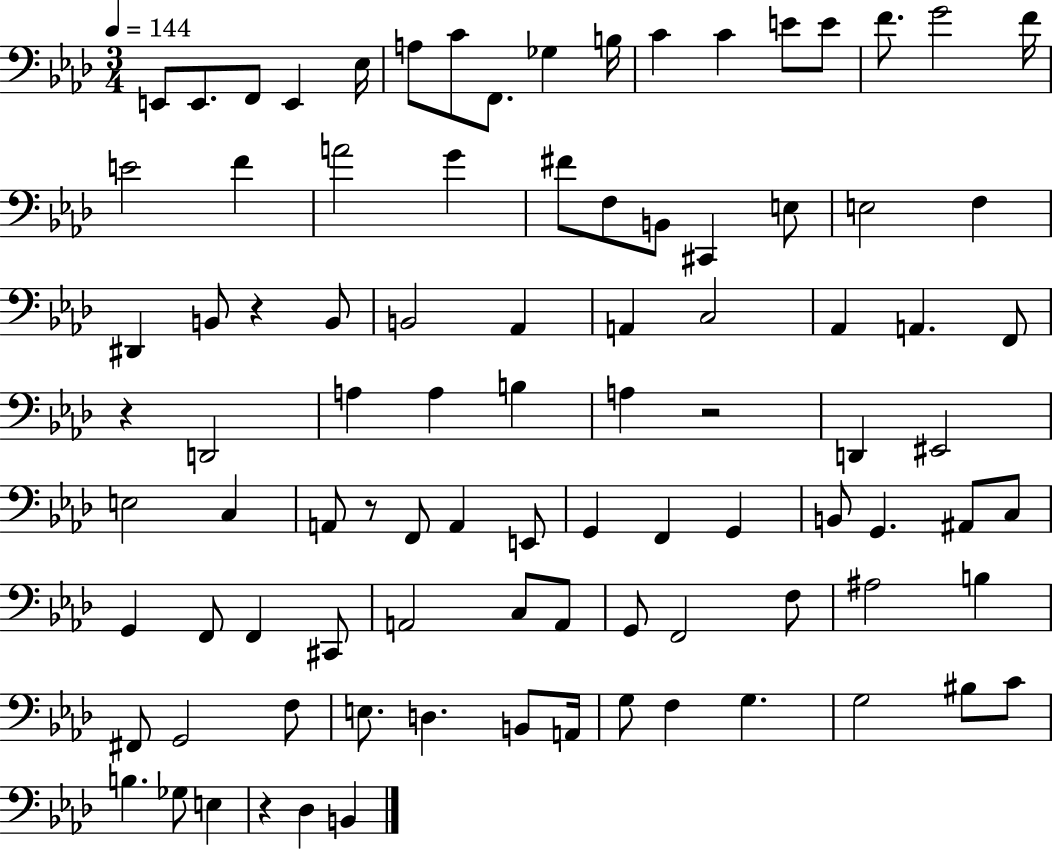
{
  \clef bass
  \numericTimeSignature
  \time 3/4
  \key aes \major
  \tempo 4 = 144
  e,8 e,8. f,8 e,4 ees16 | a8 c'8 f,8. ges4 b16 | c'4 c'4 e'8 e'8 | f'8. g'2 f'16 | \break e'2 f'4 | a'2 g'4 | fis'8 f8 b,8 cis,4 e8 | e2 f4 | \break dis,4 b,8 r4 b,8 | b,2 aes,4 | a,4 c2 | aes,4 a,4. f,8 | \break r4 d,2 | a4 a4 b4 | a4 r2 | d,4 eis,2 | \break e2 c4 | a,8 r8 f,8 a,4 e,8 | g,4 f,4 g,4 | b,8 g,4. ais,8 c8 | \break g,4 f,8 f,4 cis,8 | a,2 c8 a,8 | g,8 f,2 f8 | ais2 b4 | \break fis,8 g,2 f8 | e8. d4. b,8 a,16 | g8 f4 g4. | g2 bis8 c'8 | \break b4. ges8 e4 | r4 des4 b,4 | \bar "|."
}